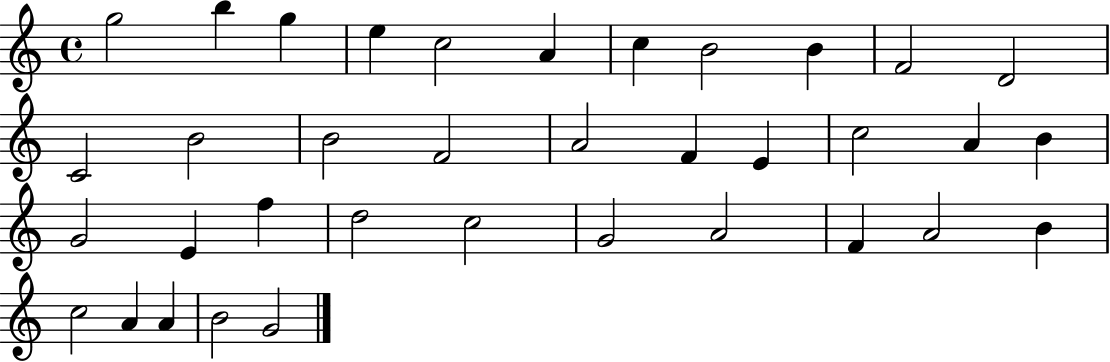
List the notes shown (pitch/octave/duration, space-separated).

G5/h B5/q G5/q E5/q C5/h A4/q C5/q B4/h B4/q F4/h D4/h C4/h B4/h B4/h F4/h A4/h F4/q E4/q C5/h A4/q B4/q G4/h E4/q F5/q D5/h C5/h G4/h A4/h F4/q A4/h B4/q C5/h A4/q A4/q B4/h G4/h